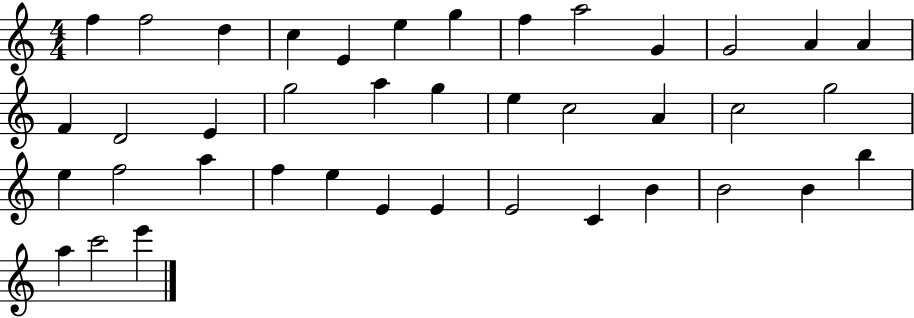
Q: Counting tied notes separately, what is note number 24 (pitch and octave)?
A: G5